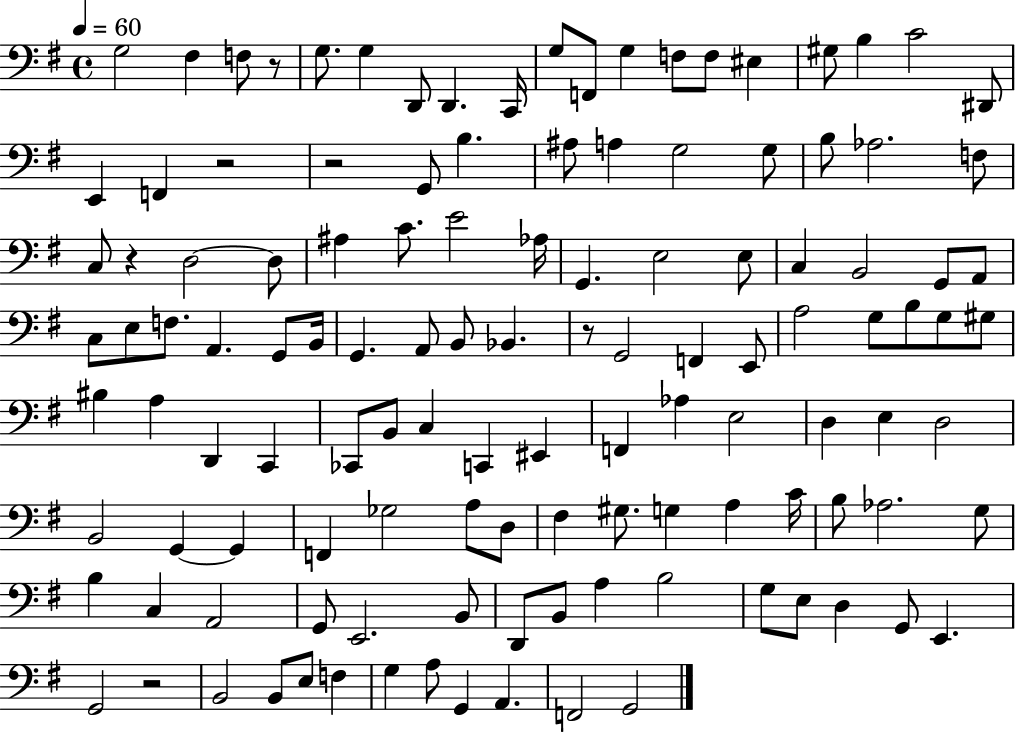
G3/h F#3/q F3/e R/e G3/e. G3/q D2/e D2/q. C2/s G3/e F2/e G3/q F3/e F3/e E#3/q G#3/e B3/q C4/h D#2/e E2/q F2/q R/h R/h G2/e B3/q. A#3/e A3/q G3/h G3/e B3/e Ab3/h. F3/e C3/e R/q D3/h D3/e A#3/q C4/e. E4/h Ab3/s G2/q. E3/h E3/e C3/q B2/h G2/e A2/e C3/e E3/e F3/e. A2/q. G2/e B2/s G2/q. A2/e B2/e Bb2/q. R/e G2/h F2/q E2/e A3/h G3/e B3/e G3/e G#3/e B#3/q A3/q D2/q C2/q Cb2/e B2/e C3/q C2/q E#2/q F2/q Ab3/q E3/h D3/q E3/q D3/h B2/h G2/q G2/q F2/q Gb3/h A3/e D3/e F#3/q G#3/e. G3/q A3/q C4/s B3/e Ab3/h. G3/e B3/q C3/q A2/h G2/e E2/h. B2/e D2/e B2/e A3/q B3/h G3/e E3/e D3/q G2/e E2/q. G2/h R/h B2/h B2/e E3/e F3/q G3/q A3/e G2/q A2/q. F2/h G2/h